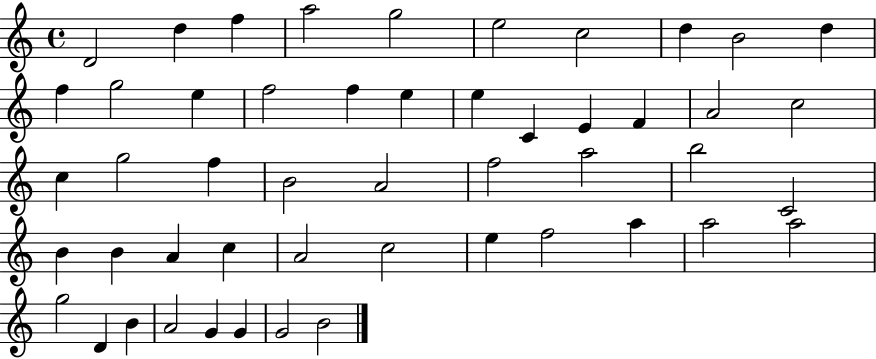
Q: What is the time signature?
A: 4/4